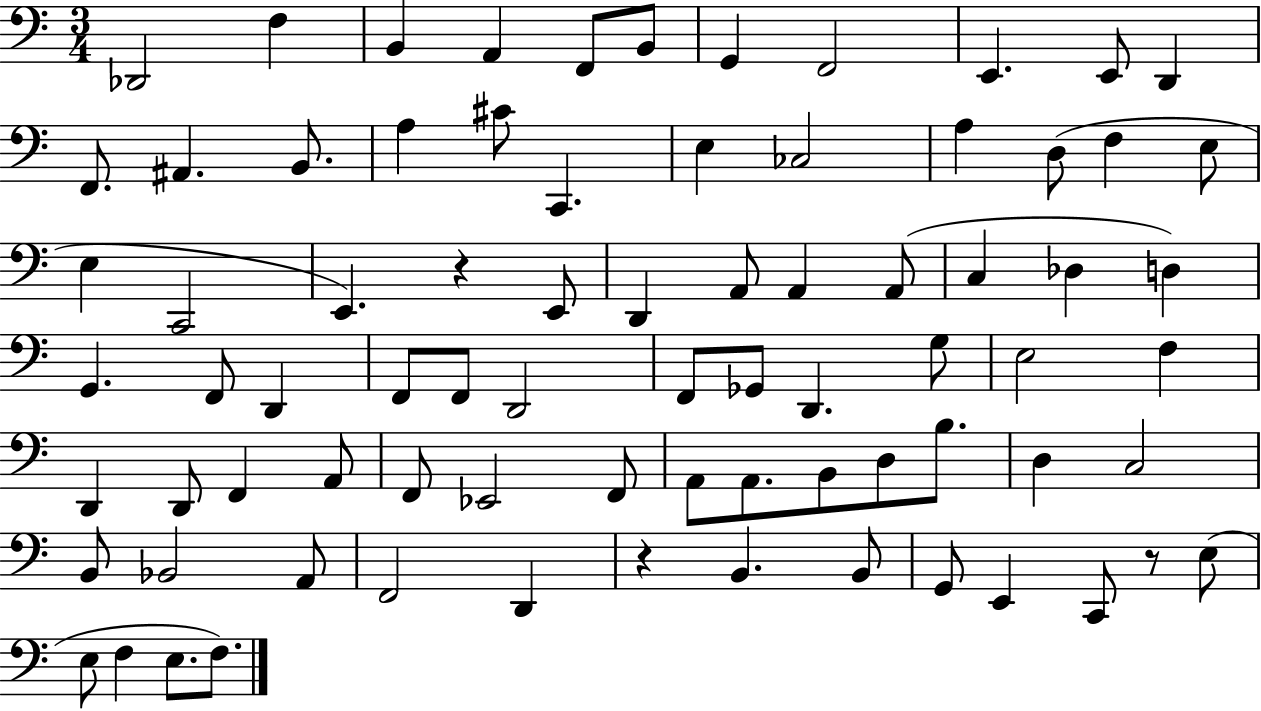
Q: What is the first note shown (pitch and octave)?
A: Db2